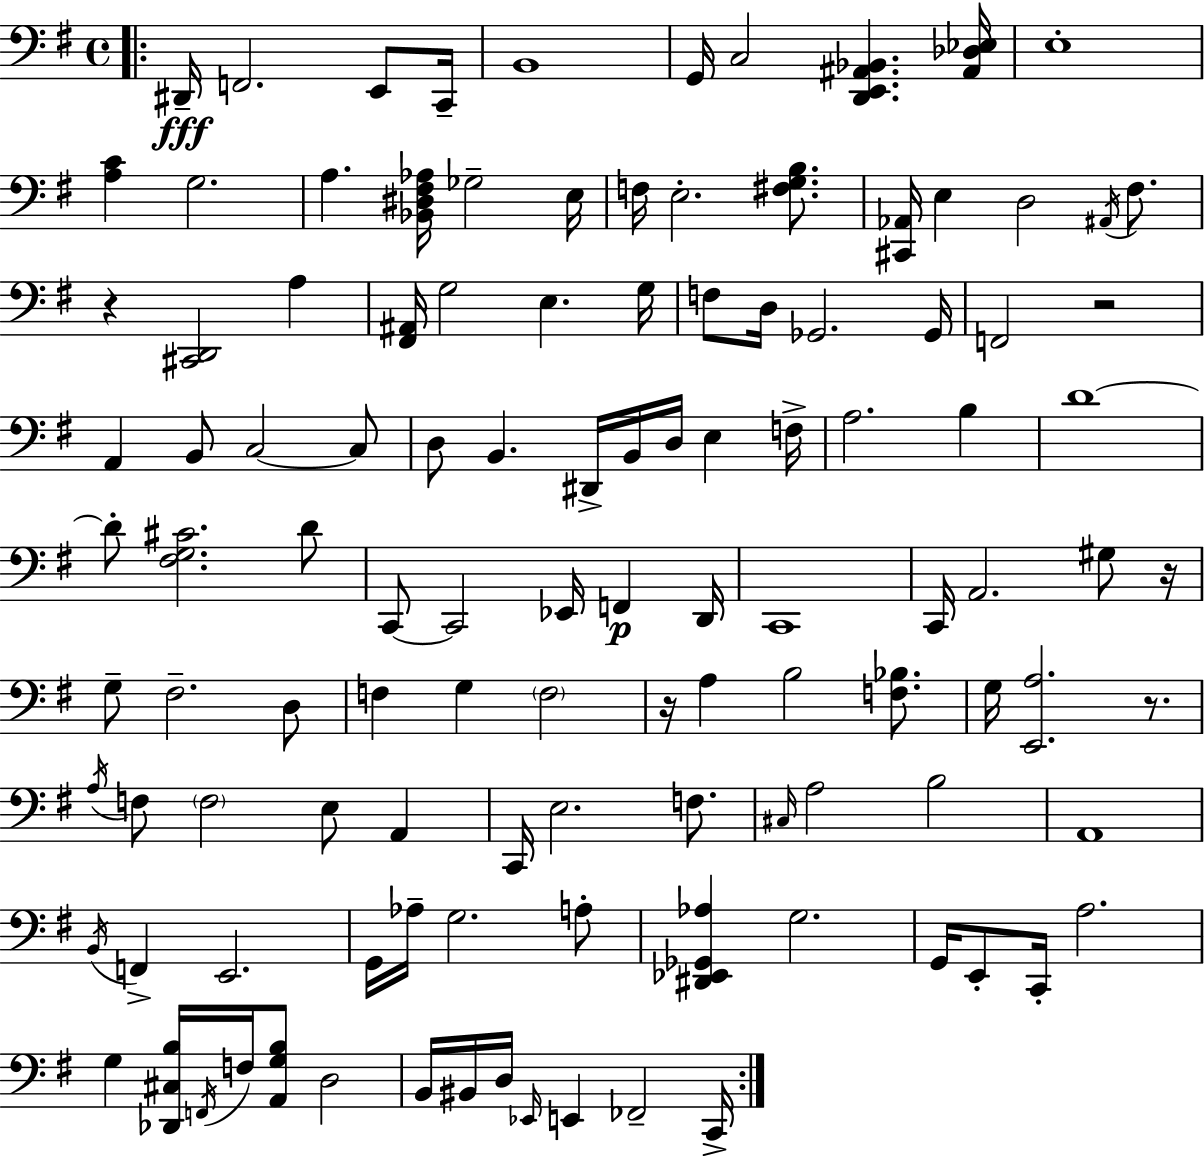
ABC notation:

X:1
T:
M:C
L:1/8
K:G clef=bass
|: !fff!!tenuto!^D,,/2 =F,,6 E,, !tenuto!C,,/2 | B,,8 | G,,/2 C,4 [D,,E,,^A,,_B,,]3 [^A,,_D,_E,]/2 | .E,8 |
[A,C]2 G,6 | A,3 [_B,,^D,F,_A,]/2 !tenuto!_G,4 E,/2 | =F,/2 .E,6 [^F,G,B,]3/2 | [^C,,_A,,]/2 E,2 D,4 {/^A,,/2} F,3/2 |
z2 [^C,,D,,]4 A,2 | [F,,^A,,]/2 G,4 E,3 G,/2 | =F, D,/2 _G,,6 _G,,/2 | =F,,4 z4 |
A,,2 B,, C,4- C, | D, B,,3 !accent!^D,,/2 B,,/2 =D,/2 E,2 !accent!=F,/2 | A,6 B,2 | D8- |
.D [F,G,^C]6 D | C,,- C,,4 _E,,/2 !p!=F,,2 D,,/2 | C,,8 | C,,/2 A,,6 ^G, z/2 |
!tenuto!G, !tenuto!F,6 D, | =F,2 G,2 =F,4 | z/2 A,2 B,4 [=F,_B,]3/2 | G,/2 [E,,A,]6 z3/2 |
{/A,/2} =F, =F,4 E, A,,2 | C,,/2 E,6 =F,3/2 | {^C,/2} A,4 B,4 | A,,8 |
{/B,,/2} !accent!=F,,2 E,,6 | G,,/2 !tenuto!_A,/2 G,6 .=A, | [^D,,_E,,_G,,_A,]2 =G,6 | G,,/2 .E,, .C,,/2 A,6 |
G,2 [_D,,^C,B,]/2 {/=F,,/2} =F,/2 [A,,G,B,] =D,4 | B,,/2 ^B,,/2 D,/2 {_E,,/2} =E,,2 !tenuto!_F,,4 !accent!C,,/2 :|